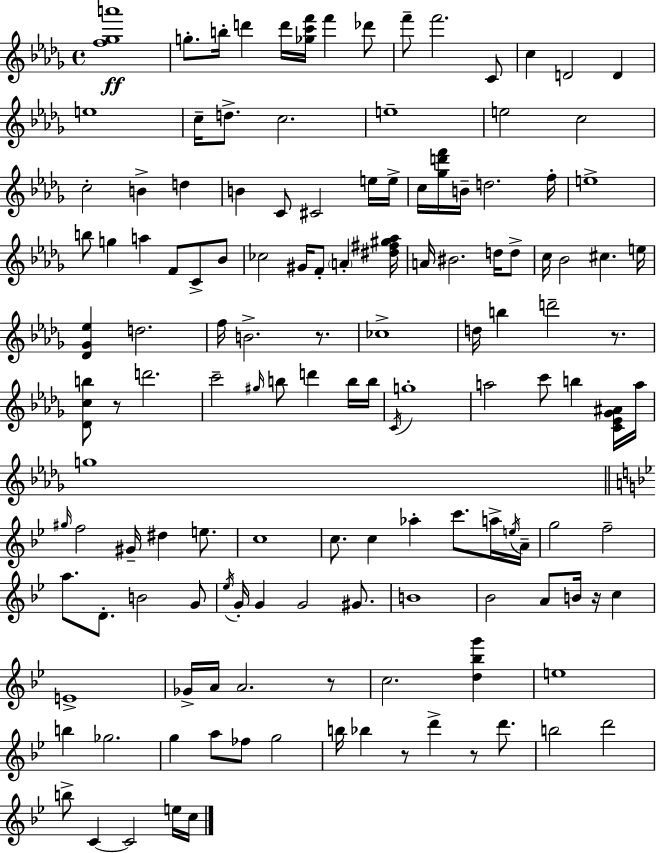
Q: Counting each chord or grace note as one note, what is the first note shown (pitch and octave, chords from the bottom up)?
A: [F5,Gb5,A6]